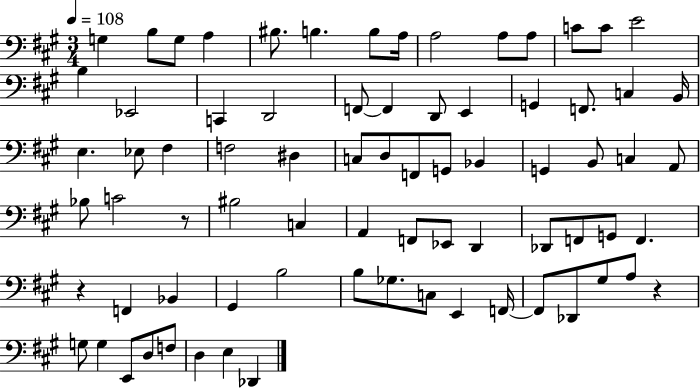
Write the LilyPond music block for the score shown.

{
  \clef bass
  \numericTimeSignature
  \time 3/4
  \key a \major
  \tempo 4 = 108
  g4 b8 g8 a4 | bis8. b4. b8 a16 | a2 a8 a8 | c'8 c'8 e'2 | \break b4 ees,2 | c,4 d,2 | f,8~ f,4 d,8 e,4 | g,4 f,8. c4 b,16 | \break e4. ees8 fis4 | f2 dis4 | c8 d8 f,8 g,8 bes,4 | g,4 b,8 c4 a,8 | \break bes8 c'2 r8 | bis2 c4 | a,4 f,8 ees,8 d,4 | des,8 f,8 g,8 f,4. | \break r4 f,4 bes,4 | gis,4 b2 | b8 ges8. c8 e,4 f,16~ | f,8 des,8 gis8 a8 r4 | \break g8 g4 e,8 d8 f8 | d4 e4 des,4 | \bar "|."
}